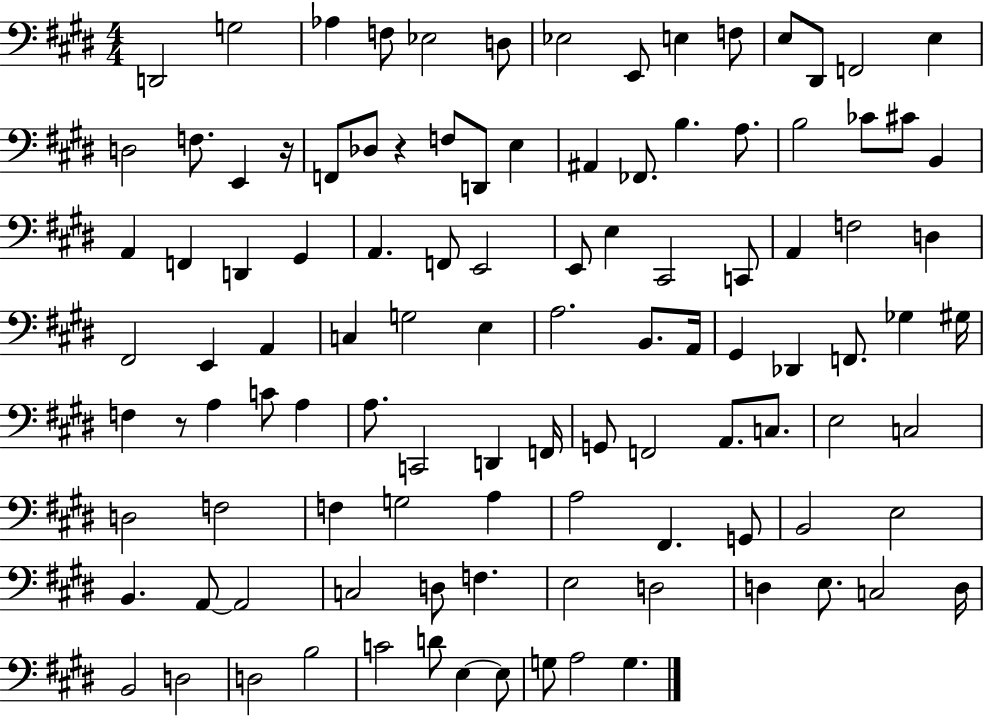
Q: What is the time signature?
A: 4/4